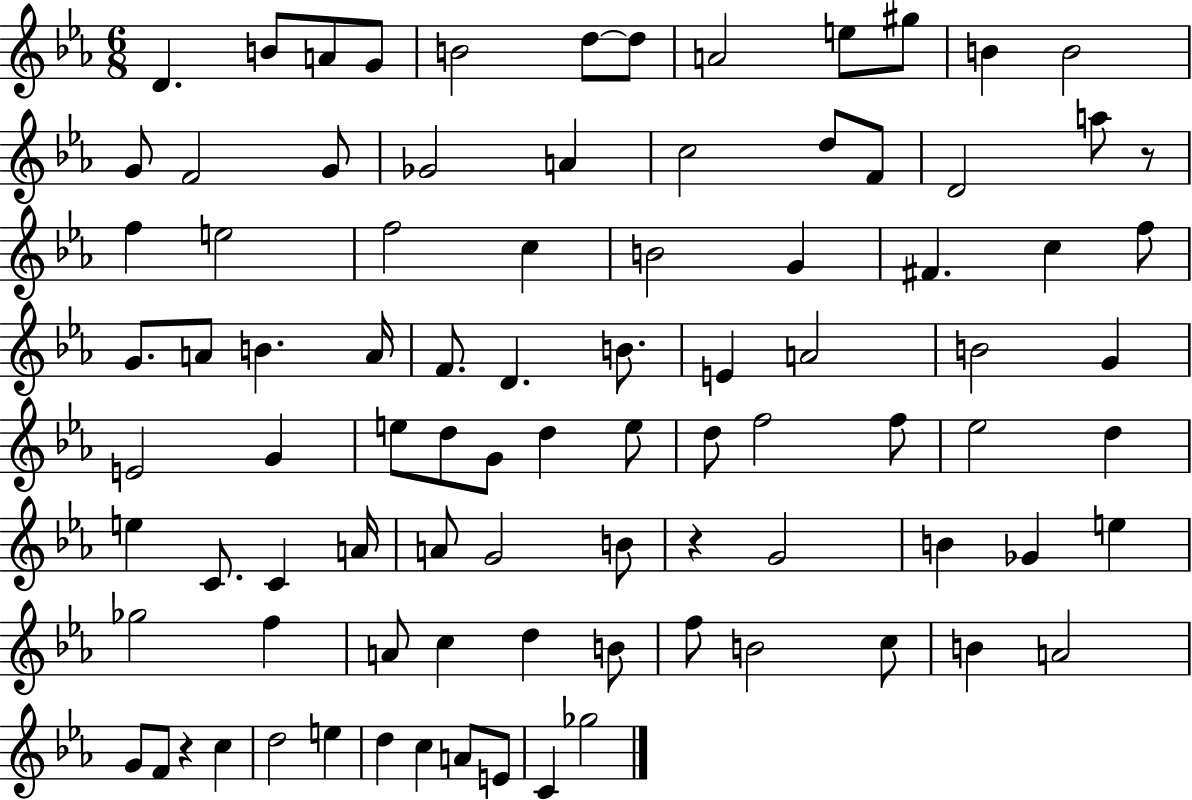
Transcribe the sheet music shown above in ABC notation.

X:1
T:
M:6/8
L:1/8
K:Eb
D3 =B =A G | =B4 d- d | =A4 =e ^g | =B2 =B4 |
G F4 G | _G4 =A2 | c4 d F | D4 =a z |
f2 =e4 | f4 c2 | =B4 G2 | ^F3 c2 =f |
G3/2 =A =B3 =A/2 | F3/2 D3 =B3/2 | =E2 =A4 | =B4 G2 |
=E4 G2 | =e d G d2 =e | d f4 f | e4 d2 |
=e2 C3/2 C2 =A/2 | =A G4 =B | z2 G4 | =B2 _G2 =e2 |
_g4 f2 | =A c2 d2 =B | f =B4 c | =B2 =A4 |
G F z2 c2 | d4 =e2 | d2 c2 =A =E | C2 _g4 |]